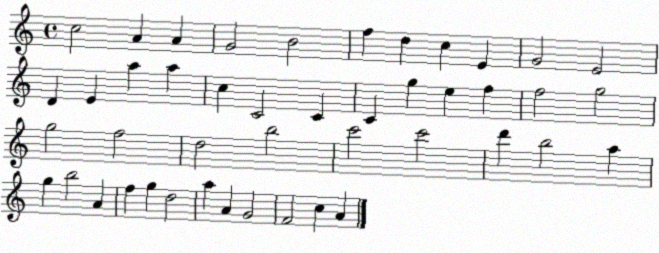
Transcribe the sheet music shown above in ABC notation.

X:1
T:
M:C
L:1/8
K:C
c4 A2 A2 | G4 B4 | f2 d2 c2 E2 | G4 E4 |
D2 E2 a2 a2 | c2 C4 C2 | C2 g2 e2 f2 | f4 g4 |
g4 f4 | d4 b4 | c'4 c'4 | d'2 b4 a2 |
g2 b4 A2 | f2 g2 d4 | a2 A2 G4 | F4 c2 A2 |]